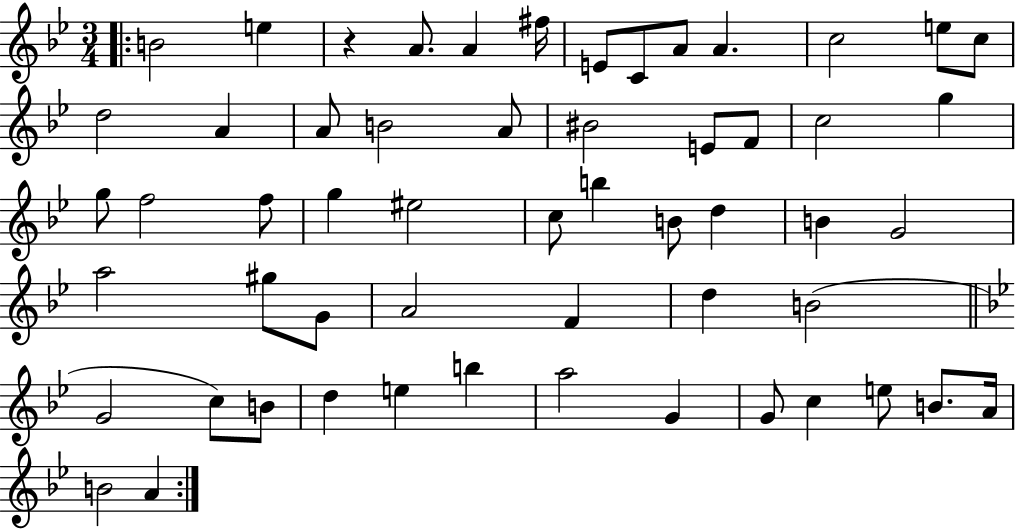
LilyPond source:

{
  \clef treble
  \numericTimeSignature
  \time 3/4
  \key bes \major
  \repeat volta 2 { \bar ".|:" b'2 e''4 | r4 a'8. a'4 fis''16 | e'8 c'8 a'8 a'4. | c''2 e''8 c''8 | \break d''2 a'4 | a'8 b'2 a'8 | bis'2 e'8 f'8 | c''2 g''4 | \break g''8 f''2 f''8 | g''4 eis''2 | c''8 b''4 b'8 d''4 | b'4 g'2 | \break a''2 gis''8 g'8 | a'2 f'4 | d''4 b'2( | \bar "||" \break \key bes \major g'2 c''8) b'8 | d''4 e''4 b''4 | a''2 g'4 | g'8 c''4 e''8 b'8. a'16 | \break b'2 a'4 | }
}